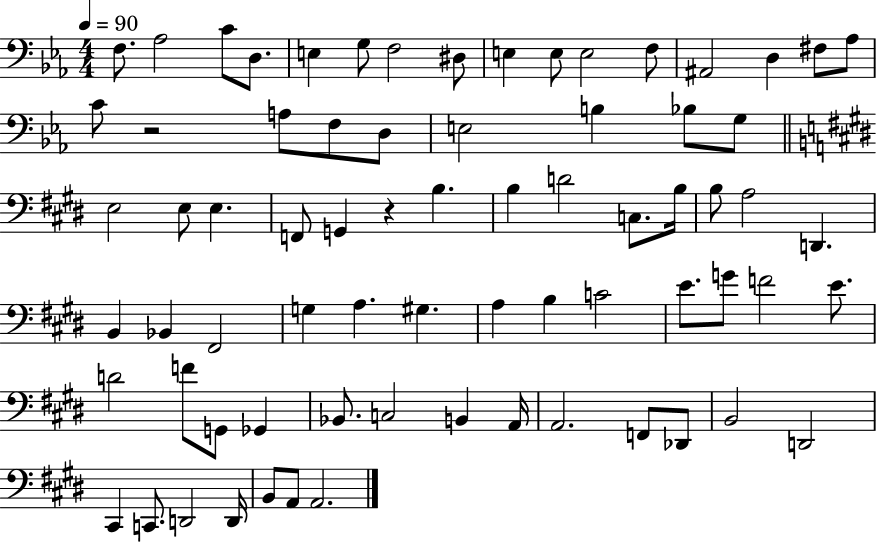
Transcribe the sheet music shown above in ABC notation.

X:1
T:
M:4/4
L:1/8
Q:1/4=90
K:Eb clef=bass
F,3/2 A,4 C D,3/2 | =E,2 G, F,4 ^D, | =E,2 =E, =E,4 F, | ^A,,4 D,2 ^F, _A, |
C z4 =A, F, D, | =E,4 =B,2 _B, G, ||
K:E clef=bass
E,4 E, E,3 | =F,, =G,,2 z2 B,3 | B,2 =D4 =C,3/2 B,/2 | B, A,4 =D,,3 |
B,,2 _B,,2 F,,4 | =G,2 A,3 ^G,3 | A,2 B,2 =C4 | E3/2 =G =F4 E3/2 |
=D4 =F =G,, _G,,2 | _B,,3/2 =C,4 =B,,2 A,,/2 | A,,6 =F,, _D,, | B,,4 =D,,4 |
C,,2 =C,,3/2 =D,,4 =D,,/2 | B,, A,, A,,6 |]